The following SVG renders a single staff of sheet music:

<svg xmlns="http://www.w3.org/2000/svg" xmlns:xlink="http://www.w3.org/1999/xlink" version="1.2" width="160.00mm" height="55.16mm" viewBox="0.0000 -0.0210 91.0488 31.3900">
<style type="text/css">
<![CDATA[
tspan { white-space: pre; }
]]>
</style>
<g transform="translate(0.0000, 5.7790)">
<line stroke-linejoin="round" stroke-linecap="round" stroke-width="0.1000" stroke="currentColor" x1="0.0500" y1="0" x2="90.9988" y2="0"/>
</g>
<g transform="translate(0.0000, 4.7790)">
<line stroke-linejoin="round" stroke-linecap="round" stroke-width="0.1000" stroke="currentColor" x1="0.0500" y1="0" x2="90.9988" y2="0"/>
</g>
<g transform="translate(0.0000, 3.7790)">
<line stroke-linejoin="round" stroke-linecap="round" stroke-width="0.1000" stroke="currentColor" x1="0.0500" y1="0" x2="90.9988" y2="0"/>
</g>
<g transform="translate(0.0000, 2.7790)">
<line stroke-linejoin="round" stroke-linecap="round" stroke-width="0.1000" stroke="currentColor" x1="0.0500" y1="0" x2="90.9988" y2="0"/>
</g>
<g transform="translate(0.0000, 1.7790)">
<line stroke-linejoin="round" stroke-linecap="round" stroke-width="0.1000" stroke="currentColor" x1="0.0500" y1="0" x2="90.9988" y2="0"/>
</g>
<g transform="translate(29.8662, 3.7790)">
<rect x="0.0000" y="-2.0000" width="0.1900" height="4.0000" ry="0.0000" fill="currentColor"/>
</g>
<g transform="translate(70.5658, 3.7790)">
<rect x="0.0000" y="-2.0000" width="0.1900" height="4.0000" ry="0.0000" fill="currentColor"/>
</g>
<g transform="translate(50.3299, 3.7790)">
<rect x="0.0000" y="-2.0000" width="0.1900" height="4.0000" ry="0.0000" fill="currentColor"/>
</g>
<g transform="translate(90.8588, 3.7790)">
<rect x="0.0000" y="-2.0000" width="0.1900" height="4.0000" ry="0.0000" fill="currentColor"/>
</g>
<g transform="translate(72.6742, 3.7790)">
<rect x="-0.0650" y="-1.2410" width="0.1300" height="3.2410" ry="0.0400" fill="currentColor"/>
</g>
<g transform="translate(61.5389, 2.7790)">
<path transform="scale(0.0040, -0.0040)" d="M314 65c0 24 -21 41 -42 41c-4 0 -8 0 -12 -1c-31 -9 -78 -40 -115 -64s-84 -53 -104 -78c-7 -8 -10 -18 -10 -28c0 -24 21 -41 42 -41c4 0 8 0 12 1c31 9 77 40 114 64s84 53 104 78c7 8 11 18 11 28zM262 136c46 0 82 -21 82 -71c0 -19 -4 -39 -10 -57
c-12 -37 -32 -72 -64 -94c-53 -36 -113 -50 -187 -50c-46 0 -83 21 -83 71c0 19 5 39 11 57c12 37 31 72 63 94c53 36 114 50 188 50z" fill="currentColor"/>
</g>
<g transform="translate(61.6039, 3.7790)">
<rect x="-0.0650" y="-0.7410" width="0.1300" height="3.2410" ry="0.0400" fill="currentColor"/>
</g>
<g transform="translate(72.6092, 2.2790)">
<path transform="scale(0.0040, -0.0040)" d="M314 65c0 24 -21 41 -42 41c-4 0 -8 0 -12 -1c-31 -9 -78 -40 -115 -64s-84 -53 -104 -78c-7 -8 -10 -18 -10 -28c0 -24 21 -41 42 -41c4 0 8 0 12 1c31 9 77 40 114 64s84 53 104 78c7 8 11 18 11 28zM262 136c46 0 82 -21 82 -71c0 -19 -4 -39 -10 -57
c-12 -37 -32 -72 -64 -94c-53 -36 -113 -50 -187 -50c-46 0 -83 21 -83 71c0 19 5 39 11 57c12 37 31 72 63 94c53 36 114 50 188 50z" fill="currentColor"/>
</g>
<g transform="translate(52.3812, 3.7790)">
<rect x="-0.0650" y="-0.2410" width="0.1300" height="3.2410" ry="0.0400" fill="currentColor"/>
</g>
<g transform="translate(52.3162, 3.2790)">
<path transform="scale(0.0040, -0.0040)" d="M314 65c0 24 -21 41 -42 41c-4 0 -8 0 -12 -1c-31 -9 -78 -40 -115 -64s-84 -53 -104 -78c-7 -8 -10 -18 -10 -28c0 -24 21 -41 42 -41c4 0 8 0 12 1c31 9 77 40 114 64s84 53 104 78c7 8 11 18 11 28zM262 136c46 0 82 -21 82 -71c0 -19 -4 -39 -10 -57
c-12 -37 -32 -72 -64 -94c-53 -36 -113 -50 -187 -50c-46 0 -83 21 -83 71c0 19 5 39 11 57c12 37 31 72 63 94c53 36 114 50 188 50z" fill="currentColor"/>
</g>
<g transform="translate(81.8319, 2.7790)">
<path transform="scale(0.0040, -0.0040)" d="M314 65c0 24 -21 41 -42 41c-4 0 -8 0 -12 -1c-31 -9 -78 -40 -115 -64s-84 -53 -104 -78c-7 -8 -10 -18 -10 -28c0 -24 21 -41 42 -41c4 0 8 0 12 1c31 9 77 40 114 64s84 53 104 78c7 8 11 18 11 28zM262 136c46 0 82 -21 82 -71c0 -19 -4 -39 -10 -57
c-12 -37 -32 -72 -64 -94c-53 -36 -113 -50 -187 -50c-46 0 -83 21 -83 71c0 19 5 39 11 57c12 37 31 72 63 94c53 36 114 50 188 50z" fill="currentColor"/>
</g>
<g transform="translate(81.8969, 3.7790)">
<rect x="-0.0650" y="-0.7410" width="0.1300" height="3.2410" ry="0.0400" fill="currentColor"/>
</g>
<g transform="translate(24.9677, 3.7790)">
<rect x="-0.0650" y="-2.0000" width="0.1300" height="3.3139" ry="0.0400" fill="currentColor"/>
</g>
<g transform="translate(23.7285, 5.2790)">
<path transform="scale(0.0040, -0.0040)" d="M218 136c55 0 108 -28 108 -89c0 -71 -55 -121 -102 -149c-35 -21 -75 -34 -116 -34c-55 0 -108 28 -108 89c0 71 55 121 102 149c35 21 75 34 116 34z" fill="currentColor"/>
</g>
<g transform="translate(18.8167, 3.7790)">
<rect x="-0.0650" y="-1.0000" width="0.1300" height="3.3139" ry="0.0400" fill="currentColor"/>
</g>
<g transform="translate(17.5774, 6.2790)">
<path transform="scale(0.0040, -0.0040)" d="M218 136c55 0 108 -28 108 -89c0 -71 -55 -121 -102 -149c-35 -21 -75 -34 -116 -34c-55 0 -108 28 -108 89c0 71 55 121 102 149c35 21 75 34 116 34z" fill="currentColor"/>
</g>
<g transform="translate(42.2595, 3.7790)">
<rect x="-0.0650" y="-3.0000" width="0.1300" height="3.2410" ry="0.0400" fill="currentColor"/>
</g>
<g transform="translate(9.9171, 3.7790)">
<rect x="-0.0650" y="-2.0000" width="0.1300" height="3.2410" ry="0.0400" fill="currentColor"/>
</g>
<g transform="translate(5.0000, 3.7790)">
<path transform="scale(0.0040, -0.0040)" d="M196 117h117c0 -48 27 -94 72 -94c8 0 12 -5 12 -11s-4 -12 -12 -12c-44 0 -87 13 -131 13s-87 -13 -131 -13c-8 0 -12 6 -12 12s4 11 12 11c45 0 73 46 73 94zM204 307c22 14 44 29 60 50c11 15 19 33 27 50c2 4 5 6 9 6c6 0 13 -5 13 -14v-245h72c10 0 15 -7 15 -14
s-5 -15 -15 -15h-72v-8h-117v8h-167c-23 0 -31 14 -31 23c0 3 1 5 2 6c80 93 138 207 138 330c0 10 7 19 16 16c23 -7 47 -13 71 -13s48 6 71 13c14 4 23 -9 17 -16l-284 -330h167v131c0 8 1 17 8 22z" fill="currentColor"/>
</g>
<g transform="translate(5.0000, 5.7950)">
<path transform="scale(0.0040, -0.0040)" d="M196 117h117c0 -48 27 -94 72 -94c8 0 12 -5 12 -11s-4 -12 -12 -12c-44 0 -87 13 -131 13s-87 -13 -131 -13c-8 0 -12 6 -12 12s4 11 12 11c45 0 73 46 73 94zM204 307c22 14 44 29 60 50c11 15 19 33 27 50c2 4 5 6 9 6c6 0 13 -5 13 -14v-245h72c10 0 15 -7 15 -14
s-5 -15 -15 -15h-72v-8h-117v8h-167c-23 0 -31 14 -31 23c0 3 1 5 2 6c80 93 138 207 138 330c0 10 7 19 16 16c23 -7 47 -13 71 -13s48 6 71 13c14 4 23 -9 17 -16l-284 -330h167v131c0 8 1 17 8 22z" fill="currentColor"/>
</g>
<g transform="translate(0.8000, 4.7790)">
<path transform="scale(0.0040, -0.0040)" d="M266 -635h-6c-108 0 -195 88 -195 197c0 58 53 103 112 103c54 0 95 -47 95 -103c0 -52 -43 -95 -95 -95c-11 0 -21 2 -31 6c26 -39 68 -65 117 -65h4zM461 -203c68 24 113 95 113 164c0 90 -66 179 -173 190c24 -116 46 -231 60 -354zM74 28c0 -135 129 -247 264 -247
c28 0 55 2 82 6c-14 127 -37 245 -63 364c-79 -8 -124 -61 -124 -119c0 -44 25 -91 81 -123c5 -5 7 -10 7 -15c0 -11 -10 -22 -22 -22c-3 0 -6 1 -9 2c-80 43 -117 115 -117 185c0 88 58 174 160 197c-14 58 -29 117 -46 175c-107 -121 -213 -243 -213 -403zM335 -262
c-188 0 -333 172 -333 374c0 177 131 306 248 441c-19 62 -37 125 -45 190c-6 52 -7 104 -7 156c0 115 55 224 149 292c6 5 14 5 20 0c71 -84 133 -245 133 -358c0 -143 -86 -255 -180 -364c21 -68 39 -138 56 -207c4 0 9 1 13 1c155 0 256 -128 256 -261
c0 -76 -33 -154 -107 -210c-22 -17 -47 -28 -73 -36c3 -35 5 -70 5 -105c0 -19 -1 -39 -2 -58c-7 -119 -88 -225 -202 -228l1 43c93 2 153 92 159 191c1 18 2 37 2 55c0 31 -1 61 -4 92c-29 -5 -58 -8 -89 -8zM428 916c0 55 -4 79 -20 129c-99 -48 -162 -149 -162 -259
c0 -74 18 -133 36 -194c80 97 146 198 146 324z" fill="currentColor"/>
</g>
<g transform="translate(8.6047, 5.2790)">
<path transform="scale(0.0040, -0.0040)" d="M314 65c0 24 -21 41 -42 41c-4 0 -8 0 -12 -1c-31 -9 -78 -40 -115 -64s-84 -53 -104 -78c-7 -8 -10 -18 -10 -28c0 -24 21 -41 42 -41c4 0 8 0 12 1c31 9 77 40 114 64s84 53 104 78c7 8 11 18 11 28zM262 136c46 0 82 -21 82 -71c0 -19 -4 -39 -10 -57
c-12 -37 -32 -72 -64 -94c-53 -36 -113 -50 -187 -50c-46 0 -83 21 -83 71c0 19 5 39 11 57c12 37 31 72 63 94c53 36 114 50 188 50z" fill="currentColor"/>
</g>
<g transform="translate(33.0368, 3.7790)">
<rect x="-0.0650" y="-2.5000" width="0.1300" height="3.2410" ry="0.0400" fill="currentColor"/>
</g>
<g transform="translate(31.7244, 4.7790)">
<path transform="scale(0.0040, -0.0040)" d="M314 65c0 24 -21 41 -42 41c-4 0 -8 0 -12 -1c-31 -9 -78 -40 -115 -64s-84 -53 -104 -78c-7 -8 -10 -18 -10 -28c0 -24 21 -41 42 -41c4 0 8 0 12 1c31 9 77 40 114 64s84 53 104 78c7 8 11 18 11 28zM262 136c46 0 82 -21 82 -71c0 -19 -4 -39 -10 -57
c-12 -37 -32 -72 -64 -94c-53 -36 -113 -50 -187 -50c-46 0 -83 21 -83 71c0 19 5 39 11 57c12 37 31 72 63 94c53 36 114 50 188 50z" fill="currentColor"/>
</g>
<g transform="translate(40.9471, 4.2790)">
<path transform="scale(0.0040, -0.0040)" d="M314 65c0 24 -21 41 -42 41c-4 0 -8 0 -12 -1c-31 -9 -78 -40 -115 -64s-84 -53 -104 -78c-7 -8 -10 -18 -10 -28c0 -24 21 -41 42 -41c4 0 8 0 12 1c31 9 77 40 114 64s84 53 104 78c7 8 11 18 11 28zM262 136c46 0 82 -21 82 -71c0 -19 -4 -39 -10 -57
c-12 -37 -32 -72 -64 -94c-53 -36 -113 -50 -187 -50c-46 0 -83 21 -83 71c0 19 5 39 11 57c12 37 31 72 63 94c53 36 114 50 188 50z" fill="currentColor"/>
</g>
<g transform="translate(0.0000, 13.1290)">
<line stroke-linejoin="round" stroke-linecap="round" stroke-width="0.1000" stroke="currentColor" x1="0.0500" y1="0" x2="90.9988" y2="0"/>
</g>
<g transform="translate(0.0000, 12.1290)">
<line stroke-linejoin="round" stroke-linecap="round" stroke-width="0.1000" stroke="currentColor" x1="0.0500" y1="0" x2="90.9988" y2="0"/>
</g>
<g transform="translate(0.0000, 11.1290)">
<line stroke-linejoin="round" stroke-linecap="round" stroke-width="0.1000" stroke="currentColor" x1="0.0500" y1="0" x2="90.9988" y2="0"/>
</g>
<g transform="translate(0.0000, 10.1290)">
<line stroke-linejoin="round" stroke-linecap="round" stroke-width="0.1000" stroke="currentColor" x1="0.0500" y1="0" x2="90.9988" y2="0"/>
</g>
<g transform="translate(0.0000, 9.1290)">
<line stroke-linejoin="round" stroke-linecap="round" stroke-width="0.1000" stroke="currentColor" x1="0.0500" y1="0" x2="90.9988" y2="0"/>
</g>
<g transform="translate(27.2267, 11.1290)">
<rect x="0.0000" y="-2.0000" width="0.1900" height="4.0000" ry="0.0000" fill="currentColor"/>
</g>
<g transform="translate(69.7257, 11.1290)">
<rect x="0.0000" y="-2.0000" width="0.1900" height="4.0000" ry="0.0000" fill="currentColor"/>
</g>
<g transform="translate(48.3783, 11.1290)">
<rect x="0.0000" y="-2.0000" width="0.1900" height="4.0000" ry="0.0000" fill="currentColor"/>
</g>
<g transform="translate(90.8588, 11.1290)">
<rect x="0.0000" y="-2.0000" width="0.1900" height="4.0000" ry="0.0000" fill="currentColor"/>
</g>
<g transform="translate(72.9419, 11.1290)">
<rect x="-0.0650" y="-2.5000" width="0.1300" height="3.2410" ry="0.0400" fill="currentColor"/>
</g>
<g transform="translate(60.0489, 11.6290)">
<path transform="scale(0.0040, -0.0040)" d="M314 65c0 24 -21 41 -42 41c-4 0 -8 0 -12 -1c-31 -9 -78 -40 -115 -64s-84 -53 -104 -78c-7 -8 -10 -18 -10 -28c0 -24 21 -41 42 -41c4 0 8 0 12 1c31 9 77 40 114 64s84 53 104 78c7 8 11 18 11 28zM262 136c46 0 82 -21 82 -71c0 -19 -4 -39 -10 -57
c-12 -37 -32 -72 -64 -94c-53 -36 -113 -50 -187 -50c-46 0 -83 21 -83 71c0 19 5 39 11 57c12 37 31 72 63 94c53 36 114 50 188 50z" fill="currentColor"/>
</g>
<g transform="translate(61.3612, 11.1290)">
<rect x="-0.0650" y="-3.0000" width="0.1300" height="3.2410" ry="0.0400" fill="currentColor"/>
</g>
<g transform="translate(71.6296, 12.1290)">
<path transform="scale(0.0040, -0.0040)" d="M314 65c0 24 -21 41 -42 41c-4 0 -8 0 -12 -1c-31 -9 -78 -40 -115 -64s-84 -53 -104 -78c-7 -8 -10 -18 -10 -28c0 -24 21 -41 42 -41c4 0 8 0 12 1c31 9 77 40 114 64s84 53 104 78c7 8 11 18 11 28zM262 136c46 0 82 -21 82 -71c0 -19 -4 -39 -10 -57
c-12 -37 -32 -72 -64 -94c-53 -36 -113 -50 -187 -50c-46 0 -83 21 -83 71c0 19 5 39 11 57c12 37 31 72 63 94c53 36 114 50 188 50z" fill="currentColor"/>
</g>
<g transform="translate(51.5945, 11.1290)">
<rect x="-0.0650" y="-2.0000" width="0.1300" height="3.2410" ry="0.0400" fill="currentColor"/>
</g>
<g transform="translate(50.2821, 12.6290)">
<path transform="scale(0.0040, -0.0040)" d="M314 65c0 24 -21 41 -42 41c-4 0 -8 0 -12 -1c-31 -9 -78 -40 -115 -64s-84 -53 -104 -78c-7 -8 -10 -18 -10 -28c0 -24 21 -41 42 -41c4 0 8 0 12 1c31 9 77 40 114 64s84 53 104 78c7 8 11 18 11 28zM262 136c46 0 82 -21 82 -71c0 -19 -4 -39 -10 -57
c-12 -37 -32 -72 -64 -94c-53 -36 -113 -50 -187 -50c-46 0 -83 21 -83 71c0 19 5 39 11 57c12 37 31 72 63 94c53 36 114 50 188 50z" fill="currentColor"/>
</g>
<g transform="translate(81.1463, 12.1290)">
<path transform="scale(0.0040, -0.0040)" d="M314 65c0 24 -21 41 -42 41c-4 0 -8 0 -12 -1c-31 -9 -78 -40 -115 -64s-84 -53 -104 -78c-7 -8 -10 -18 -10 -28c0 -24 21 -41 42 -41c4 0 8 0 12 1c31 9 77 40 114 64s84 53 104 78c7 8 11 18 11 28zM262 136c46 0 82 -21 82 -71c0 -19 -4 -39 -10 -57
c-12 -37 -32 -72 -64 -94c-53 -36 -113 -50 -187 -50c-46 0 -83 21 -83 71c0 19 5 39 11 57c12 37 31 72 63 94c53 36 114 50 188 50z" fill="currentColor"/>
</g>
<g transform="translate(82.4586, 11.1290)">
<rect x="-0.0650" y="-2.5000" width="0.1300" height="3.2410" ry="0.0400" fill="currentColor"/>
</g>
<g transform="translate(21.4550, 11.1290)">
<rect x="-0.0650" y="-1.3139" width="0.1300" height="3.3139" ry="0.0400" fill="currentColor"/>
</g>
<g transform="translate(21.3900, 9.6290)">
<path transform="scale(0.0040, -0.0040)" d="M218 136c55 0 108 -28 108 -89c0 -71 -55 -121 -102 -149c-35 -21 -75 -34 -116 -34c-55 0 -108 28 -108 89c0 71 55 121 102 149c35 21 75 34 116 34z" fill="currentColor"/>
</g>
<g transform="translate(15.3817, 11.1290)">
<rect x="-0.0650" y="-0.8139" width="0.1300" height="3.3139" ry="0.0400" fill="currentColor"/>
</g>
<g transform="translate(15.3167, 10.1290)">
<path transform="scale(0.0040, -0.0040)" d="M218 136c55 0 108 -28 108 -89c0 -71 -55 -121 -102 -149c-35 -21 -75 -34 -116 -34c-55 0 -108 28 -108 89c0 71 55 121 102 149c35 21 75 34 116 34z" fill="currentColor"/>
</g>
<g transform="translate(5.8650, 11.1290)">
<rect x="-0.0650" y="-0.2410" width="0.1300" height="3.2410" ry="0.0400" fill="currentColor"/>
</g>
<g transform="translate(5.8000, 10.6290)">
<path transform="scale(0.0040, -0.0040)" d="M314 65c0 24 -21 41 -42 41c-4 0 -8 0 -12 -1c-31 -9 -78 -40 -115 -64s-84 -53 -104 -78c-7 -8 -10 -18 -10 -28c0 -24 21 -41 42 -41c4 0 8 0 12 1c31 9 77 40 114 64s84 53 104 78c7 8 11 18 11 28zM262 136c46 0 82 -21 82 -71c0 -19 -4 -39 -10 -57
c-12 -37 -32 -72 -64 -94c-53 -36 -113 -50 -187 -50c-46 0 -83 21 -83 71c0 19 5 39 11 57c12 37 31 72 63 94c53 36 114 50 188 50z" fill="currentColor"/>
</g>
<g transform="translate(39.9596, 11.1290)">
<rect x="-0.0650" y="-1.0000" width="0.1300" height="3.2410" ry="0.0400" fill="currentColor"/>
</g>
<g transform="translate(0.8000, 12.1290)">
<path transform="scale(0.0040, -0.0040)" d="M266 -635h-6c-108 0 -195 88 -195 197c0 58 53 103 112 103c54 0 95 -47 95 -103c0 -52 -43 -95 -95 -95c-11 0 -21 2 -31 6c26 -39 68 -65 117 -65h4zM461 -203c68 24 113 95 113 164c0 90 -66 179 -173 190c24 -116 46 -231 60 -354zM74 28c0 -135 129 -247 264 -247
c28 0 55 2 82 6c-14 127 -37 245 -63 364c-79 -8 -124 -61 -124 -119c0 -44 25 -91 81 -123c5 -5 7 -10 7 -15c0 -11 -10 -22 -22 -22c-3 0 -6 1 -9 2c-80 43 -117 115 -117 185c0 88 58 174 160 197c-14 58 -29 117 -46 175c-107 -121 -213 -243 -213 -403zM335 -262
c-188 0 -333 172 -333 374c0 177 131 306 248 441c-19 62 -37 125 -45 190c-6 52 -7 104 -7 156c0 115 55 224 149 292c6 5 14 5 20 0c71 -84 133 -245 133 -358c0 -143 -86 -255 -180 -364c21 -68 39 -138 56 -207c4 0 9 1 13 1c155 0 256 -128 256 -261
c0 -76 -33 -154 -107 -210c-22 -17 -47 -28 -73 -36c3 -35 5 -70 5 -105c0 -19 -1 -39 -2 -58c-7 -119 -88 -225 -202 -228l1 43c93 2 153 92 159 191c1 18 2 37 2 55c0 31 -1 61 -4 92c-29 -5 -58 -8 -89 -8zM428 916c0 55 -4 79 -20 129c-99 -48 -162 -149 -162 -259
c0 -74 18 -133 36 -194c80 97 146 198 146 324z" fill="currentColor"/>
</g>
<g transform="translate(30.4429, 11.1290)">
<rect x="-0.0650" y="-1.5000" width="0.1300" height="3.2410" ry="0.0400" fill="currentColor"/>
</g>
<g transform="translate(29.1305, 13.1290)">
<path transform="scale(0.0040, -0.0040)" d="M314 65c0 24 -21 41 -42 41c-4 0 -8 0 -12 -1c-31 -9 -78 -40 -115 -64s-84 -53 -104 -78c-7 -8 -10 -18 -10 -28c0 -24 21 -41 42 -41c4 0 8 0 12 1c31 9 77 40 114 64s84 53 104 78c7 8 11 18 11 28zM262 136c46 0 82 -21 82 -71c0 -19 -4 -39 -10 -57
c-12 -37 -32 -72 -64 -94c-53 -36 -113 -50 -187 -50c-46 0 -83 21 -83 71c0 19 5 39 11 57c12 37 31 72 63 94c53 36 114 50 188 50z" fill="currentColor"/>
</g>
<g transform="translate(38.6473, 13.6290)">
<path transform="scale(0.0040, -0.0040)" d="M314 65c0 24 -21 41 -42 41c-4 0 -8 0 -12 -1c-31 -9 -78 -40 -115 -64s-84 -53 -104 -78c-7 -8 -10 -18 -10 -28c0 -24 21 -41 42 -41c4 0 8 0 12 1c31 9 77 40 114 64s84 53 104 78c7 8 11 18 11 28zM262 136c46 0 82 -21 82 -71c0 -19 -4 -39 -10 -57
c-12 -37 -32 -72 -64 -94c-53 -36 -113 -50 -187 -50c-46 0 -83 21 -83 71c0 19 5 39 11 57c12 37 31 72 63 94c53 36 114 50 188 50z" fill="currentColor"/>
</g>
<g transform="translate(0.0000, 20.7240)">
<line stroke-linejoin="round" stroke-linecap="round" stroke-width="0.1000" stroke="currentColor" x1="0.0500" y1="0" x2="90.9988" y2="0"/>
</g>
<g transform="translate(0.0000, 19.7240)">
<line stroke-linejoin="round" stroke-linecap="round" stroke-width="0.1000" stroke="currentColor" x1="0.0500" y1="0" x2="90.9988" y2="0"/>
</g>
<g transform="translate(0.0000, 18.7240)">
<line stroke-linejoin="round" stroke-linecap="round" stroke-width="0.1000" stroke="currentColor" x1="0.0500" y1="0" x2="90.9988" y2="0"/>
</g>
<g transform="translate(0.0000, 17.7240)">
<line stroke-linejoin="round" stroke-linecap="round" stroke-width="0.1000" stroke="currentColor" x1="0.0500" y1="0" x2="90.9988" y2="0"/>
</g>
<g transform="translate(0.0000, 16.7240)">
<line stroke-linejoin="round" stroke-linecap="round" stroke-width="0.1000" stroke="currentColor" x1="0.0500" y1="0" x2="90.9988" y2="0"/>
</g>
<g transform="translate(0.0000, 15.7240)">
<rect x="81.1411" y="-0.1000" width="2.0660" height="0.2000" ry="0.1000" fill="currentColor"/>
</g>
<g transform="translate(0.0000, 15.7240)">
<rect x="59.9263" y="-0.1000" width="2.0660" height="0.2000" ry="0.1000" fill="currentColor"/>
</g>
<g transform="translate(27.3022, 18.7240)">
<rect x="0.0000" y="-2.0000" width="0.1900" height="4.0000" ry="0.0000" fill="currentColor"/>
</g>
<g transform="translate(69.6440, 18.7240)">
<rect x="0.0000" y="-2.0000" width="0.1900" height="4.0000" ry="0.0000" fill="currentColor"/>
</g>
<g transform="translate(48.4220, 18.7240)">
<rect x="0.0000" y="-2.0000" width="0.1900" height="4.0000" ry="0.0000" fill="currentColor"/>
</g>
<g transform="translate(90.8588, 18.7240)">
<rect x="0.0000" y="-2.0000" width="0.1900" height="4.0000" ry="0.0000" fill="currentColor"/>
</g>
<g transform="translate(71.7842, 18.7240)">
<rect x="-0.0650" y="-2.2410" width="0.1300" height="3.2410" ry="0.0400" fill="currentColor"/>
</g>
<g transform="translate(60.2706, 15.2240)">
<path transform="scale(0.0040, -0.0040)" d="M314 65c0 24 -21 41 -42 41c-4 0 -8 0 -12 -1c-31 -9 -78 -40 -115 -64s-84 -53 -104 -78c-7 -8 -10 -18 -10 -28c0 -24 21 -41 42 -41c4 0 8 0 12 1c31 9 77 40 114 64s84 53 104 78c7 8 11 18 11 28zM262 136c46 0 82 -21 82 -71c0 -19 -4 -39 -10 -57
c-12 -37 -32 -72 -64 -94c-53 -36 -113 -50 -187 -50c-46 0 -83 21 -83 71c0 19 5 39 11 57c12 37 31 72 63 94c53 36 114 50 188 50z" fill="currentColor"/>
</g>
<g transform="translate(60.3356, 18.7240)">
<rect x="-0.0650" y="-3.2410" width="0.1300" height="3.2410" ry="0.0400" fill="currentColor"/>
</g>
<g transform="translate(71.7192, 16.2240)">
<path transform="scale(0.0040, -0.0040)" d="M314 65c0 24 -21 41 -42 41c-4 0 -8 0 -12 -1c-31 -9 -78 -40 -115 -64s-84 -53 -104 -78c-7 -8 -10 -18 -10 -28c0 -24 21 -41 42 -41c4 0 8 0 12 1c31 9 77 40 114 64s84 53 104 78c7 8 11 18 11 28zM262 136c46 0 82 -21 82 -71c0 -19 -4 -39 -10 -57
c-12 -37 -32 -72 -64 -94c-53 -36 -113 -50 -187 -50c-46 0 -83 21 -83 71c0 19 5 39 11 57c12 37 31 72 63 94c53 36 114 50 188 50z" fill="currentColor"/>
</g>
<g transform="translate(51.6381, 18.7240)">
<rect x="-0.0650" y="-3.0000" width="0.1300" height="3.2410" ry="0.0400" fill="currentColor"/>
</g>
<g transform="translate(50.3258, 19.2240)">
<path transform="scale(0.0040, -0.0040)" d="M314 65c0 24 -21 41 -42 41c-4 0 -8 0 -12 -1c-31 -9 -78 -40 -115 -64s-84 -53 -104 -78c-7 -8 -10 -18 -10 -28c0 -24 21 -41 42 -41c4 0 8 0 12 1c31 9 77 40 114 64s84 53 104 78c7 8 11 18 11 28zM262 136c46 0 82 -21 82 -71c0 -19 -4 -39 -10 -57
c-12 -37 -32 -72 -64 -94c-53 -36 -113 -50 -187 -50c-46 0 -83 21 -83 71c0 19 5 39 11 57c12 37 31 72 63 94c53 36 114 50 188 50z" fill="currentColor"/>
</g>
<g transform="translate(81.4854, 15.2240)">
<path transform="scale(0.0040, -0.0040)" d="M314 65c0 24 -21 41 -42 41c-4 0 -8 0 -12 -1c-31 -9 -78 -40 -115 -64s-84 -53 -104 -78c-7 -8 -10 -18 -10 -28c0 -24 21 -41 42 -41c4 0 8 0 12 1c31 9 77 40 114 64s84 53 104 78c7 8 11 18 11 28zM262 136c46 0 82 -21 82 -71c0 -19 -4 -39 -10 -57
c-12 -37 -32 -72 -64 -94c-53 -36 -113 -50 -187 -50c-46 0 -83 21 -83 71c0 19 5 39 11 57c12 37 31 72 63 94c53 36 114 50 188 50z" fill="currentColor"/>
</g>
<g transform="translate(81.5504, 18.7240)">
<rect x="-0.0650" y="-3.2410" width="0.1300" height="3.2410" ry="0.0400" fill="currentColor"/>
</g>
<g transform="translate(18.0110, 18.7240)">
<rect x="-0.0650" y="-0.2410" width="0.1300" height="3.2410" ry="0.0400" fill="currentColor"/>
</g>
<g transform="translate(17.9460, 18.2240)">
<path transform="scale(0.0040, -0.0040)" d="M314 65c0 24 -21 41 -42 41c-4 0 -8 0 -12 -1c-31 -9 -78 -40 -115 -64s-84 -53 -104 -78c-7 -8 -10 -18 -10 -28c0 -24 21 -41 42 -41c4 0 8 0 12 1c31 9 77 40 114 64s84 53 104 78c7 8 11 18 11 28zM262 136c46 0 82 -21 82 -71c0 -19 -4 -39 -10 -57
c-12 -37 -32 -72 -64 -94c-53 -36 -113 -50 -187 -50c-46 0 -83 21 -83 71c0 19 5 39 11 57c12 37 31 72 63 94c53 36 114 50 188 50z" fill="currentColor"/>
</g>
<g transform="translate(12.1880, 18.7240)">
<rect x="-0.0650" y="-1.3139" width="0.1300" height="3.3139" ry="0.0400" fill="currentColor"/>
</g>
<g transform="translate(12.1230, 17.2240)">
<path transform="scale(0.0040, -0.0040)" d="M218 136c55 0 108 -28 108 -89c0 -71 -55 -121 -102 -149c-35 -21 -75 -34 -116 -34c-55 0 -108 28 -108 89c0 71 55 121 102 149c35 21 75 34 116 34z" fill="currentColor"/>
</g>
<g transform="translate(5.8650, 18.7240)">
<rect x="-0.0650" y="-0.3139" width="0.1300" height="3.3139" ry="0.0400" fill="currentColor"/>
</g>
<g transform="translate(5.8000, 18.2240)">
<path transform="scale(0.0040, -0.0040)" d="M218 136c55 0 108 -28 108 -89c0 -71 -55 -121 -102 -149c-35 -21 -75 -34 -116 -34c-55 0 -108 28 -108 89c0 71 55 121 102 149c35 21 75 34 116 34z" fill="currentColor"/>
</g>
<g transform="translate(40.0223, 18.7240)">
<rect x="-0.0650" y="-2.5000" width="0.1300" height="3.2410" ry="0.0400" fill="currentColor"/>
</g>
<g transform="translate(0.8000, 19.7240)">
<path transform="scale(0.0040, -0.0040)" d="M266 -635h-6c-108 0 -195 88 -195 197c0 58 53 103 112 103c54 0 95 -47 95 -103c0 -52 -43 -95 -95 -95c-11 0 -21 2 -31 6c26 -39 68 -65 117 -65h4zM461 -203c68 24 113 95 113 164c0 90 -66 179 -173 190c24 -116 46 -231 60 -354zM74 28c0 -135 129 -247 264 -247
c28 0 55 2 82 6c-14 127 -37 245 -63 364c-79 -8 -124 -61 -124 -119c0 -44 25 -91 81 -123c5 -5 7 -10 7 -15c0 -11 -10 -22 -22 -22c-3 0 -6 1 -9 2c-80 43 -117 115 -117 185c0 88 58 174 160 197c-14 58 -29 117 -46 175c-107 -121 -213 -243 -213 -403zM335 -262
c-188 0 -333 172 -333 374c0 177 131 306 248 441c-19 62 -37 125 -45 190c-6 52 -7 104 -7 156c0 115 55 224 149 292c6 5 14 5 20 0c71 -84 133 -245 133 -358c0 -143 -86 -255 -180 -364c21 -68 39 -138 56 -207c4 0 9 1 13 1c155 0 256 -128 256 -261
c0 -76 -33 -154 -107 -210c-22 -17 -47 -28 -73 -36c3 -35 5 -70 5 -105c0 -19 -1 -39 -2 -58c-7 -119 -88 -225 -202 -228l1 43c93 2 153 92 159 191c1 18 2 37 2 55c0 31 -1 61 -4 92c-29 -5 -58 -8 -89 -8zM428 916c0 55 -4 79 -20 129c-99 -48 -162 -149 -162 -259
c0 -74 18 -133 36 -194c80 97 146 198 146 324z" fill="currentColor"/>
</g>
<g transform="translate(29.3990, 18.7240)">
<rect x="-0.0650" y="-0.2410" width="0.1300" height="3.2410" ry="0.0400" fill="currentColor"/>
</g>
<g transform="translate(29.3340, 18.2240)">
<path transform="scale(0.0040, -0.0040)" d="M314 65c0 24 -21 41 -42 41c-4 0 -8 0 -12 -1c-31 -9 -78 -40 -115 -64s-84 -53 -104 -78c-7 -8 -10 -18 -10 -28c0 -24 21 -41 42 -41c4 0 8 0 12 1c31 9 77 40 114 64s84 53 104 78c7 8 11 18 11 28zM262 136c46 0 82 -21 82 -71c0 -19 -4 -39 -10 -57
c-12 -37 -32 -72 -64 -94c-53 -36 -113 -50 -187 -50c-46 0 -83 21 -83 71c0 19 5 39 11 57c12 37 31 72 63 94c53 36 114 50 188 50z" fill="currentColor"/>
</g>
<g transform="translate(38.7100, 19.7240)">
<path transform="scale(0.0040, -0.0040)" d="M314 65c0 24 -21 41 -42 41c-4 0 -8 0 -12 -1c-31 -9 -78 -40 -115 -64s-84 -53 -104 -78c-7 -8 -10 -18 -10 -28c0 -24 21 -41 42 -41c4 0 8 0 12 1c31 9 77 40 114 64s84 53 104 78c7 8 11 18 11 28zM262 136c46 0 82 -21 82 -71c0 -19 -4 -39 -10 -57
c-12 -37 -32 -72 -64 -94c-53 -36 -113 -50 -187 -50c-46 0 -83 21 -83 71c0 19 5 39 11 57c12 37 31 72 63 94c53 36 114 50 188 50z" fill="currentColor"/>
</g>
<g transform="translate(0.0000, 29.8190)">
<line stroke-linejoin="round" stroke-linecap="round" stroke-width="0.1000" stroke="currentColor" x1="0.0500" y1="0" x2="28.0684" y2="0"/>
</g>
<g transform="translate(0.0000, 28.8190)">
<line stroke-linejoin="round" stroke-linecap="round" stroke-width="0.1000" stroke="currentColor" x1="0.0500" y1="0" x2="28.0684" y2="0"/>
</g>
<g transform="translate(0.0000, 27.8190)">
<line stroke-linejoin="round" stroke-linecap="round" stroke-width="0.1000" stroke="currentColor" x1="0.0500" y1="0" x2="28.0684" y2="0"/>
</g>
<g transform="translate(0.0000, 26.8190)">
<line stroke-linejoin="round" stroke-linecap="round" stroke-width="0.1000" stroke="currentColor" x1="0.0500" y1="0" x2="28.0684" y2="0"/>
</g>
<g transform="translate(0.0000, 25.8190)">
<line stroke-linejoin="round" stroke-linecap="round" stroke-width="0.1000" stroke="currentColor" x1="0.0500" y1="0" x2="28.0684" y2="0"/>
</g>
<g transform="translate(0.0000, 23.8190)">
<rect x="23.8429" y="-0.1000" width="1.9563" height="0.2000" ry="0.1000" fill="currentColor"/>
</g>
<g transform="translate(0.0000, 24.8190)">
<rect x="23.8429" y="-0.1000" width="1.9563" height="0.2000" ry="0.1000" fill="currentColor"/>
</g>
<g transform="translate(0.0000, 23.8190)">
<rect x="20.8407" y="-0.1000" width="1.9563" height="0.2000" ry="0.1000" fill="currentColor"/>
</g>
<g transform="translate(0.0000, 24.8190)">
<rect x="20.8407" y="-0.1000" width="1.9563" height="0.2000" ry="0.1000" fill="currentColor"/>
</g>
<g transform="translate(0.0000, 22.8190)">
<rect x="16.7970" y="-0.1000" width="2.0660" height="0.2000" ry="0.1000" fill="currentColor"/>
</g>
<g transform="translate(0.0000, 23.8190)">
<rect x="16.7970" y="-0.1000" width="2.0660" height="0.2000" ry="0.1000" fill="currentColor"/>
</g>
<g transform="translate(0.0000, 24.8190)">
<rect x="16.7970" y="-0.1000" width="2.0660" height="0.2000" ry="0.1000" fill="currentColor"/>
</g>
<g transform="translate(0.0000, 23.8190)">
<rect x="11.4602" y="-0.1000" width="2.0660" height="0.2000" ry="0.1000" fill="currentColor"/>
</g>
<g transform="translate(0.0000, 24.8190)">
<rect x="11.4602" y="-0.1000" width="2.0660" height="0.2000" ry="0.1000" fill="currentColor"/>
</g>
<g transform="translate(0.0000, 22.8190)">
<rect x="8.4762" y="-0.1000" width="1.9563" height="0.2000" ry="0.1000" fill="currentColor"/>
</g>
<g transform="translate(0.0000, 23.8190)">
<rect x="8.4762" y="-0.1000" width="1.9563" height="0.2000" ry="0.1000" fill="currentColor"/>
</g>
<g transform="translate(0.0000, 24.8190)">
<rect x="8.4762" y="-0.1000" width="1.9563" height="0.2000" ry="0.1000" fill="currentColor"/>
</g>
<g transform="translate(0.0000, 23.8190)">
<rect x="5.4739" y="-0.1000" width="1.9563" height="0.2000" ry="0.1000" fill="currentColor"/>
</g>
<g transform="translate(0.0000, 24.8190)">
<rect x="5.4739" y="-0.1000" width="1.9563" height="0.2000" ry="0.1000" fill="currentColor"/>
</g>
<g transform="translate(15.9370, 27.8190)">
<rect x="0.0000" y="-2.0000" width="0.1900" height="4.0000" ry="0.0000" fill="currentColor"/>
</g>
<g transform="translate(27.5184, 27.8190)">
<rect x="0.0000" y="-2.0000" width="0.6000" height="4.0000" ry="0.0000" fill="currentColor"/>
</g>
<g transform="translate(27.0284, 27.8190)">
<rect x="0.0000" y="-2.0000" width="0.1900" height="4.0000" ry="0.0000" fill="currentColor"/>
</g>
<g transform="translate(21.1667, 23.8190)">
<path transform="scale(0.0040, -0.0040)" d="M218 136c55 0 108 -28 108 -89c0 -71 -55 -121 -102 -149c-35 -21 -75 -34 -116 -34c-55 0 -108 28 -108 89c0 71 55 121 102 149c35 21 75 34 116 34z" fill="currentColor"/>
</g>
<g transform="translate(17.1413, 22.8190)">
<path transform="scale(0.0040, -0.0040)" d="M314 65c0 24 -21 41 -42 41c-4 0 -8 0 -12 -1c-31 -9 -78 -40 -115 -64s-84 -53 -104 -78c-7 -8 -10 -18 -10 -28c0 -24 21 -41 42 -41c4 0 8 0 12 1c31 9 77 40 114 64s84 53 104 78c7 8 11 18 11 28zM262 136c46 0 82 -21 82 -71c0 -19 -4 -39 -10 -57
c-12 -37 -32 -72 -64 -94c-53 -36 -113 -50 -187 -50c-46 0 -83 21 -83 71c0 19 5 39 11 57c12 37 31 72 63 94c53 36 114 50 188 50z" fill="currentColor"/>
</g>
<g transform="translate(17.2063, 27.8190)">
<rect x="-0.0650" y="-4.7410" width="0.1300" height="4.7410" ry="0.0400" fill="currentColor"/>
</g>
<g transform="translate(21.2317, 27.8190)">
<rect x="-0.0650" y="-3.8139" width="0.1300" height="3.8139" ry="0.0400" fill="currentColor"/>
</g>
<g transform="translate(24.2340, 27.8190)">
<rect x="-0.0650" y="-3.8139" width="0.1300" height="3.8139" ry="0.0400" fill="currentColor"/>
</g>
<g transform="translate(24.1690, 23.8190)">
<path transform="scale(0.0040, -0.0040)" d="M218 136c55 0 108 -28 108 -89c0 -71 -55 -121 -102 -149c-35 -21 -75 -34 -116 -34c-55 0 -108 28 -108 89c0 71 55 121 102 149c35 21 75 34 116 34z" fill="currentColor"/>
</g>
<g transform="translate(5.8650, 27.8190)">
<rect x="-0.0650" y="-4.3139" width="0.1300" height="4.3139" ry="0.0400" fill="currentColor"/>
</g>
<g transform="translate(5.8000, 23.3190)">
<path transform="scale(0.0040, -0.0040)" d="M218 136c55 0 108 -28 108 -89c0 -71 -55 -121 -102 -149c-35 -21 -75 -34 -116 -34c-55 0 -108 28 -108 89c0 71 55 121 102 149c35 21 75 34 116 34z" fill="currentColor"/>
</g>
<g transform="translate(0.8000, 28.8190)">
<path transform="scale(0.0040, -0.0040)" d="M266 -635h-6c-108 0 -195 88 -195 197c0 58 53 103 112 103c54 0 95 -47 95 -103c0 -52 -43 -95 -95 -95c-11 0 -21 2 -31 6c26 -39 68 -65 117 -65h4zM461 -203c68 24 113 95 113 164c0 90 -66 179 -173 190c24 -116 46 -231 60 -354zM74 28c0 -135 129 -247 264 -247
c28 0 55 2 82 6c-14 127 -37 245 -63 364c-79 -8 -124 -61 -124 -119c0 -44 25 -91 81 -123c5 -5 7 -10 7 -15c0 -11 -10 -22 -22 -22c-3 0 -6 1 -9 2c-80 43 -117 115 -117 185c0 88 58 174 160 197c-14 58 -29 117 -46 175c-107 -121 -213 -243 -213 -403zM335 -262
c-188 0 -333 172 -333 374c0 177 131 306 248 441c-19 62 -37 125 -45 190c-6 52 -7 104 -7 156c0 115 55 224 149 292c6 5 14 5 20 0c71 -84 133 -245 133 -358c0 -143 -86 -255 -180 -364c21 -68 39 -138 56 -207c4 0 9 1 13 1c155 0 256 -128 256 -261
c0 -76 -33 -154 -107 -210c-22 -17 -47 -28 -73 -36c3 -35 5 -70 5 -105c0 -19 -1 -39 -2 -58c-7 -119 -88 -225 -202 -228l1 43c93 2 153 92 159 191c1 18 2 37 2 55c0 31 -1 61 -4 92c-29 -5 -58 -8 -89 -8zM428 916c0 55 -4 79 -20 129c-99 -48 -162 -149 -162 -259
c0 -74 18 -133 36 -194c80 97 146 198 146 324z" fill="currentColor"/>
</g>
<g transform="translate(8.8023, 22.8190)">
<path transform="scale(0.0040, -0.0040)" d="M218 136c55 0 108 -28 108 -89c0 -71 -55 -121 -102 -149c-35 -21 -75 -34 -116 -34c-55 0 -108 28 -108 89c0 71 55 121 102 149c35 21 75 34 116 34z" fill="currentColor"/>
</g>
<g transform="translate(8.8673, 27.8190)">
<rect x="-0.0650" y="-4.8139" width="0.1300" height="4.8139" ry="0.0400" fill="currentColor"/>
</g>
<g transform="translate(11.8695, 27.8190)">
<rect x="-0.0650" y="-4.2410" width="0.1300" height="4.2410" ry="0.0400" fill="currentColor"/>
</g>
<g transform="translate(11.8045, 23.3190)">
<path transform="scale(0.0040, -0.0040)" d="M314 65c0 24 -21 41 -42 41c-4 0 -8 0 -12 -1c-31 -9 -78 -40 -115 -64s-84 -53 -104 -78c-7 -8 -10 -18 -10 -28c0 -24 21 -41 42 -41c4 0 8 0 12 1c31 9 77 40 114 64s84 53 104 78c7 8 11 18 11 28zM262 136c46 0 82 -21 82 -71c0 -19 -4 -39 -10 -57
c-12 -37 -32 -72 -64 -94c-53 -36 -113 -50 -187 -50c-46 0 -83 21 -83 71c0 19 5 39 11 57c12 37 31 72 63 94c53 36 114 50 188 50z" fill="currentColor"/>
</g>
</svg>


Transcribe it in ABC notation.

X:1
T:
M:4/4
L:1/8
K:C
F4 D2 F2 | G4 A4 | c4 d4 | e4 d4 |
c4 d2 e2 | E4 D4 | F4 A4 | G4 G4 |
c2 e2 c4 | c4 G4 | A4 b4 | g4 b4 |
d'2 e'2 d'4 | e'4 c'2 c'2 |]